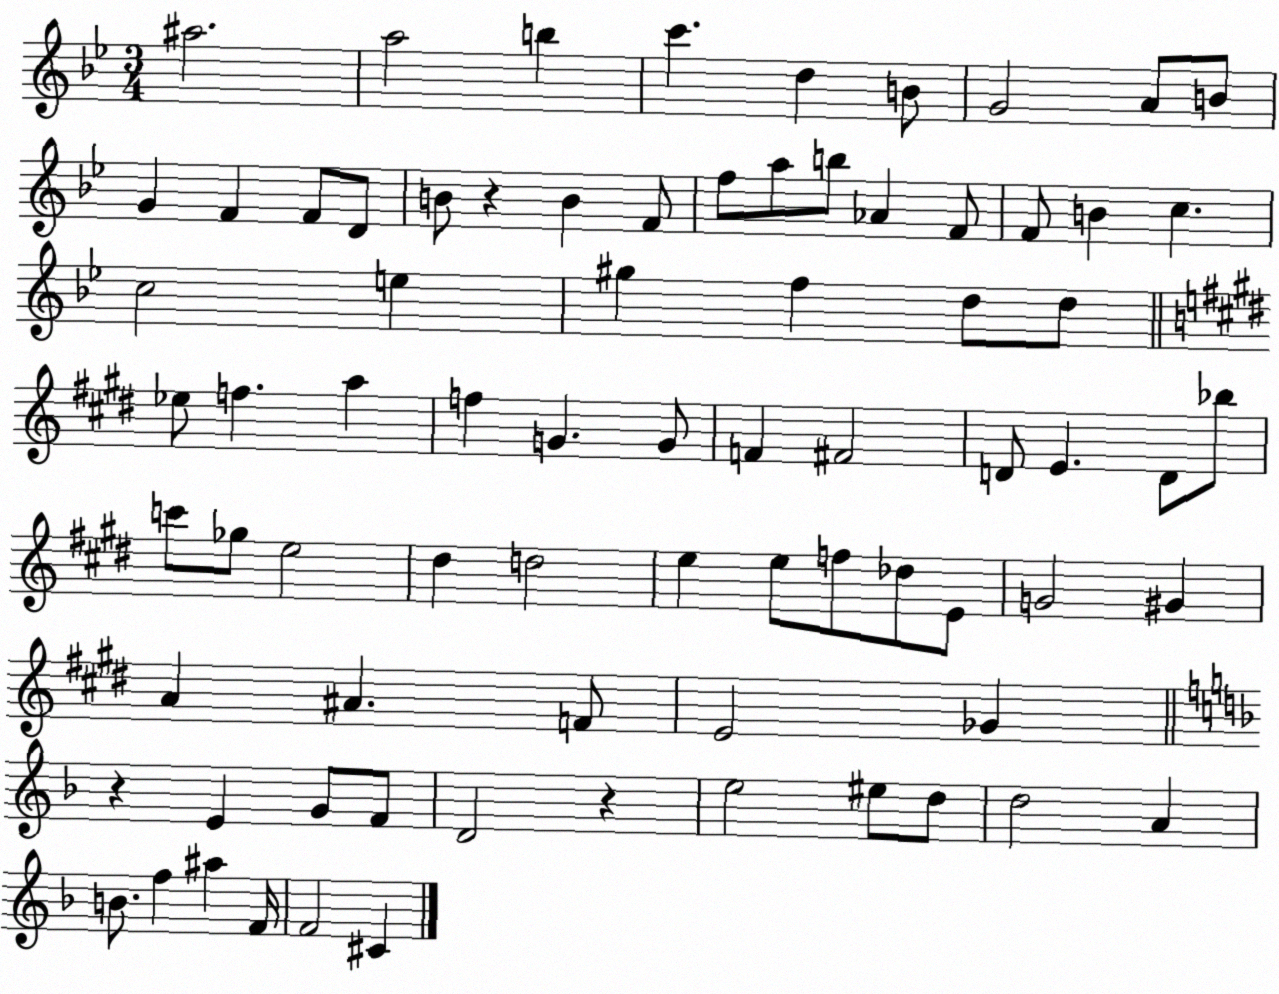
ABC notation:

X:1
T:
M:3/4
L:1/8
K:Bb
^a6 | a4 =b2 | c'3 d2 =B | G4 A =B |
G2 F2 F D | =B z2 =B2 F | f a =b _A2 F | F =B2 c3 |
c4 =e2 | ^g2 f2 d d ||
K:E
_e =f3 a2 | =f2 =G3 =G | =F2 ^F4 | =D E3 =D _b |
=c' _g e4 | d2 =d4 | e2 e =f _d E | =G4 ^G2 |
A2 ^A3 =F | E4 _G2 ||
K:F
z2 E2 G F | D4 z2 | e4 ^e d | d4 A2 |
=B3/2 f2 ^a2 F/2 | F4 ^C2 |]